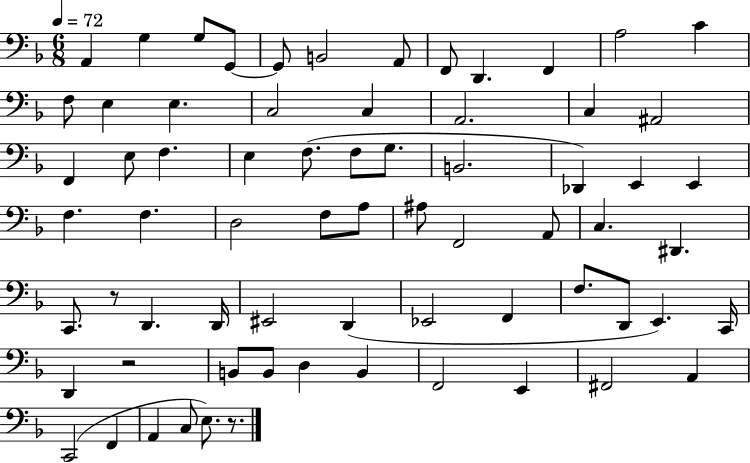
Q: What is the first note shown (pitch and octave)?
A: A2